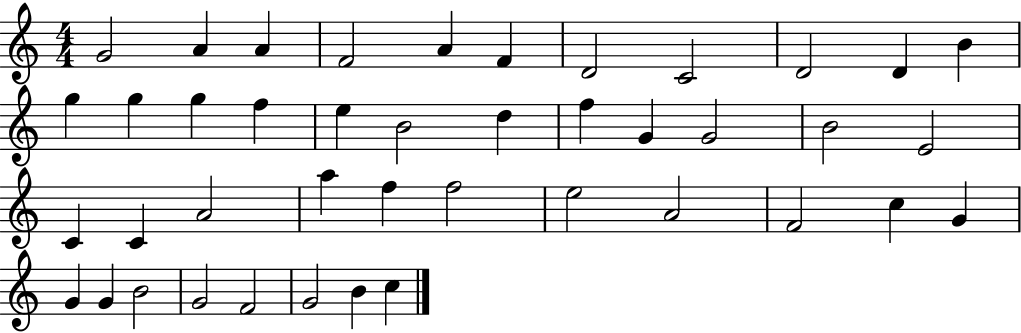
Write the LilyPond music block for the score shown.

{
  \clef treble
  \numericTimeSignature
  \time 4/4
  \key c \major
  g'2 a'4 a'4 | f'2 a'4 f'4 | d'2 c'2 | d'2 d'4 b'4 | \break g''4 g''4 g''4 f''4 | e''4 b'2 d''4 | f''4 g'4 g'2 | b'2 e'2 | \break c'4 c'4 a'2 | a''4 f''4 f''2 | e''2 a'2 | f'2 c''4 g'4 | \break g'4 g'4 b'2 | g'2 f'2 | g'2 b'4 c''4 | \bar "|."
}